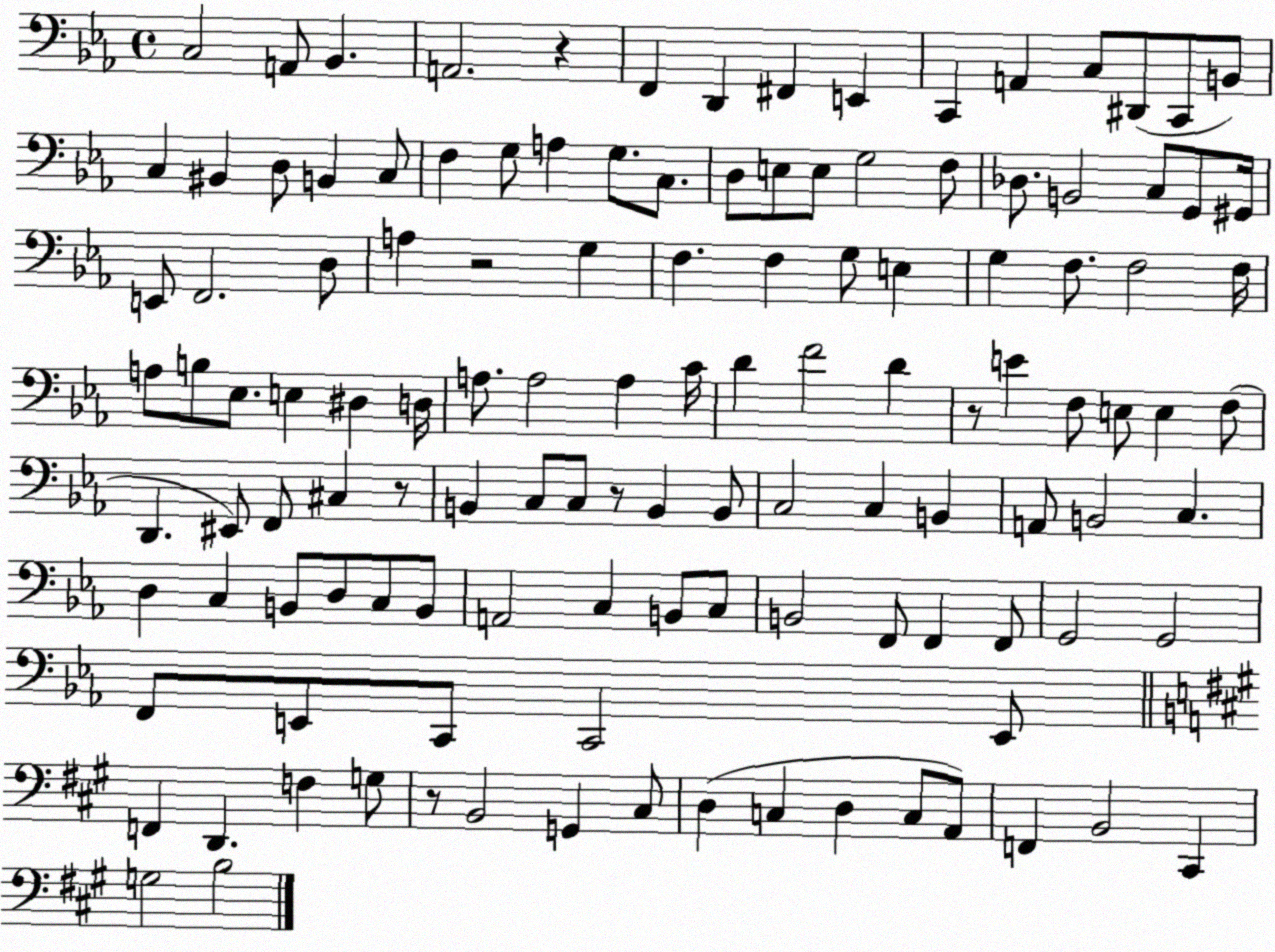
X:1
T:
M:C
L:1/8
K:Eb clef=bass
C,4 =A,, B,,3 | =A,,6 z2 | F,,2 D,,2 ^F,,2 =E,,2 | C,,2 =A,,2 C, (^D,, C,, =B,,) |
C,2 ^B,,2 D, =B,,2 C, | F,2 G, =A,2 G,3/2 C,3/2 | D, =E, =E, G,4 F, | _D,3/2 =B,,4 C, G,, ^G,,/2 |
=E,, F,,6 D, | =A,2 z4 G,2 | F,3 F,2 G, =E,2 | G,2 F,3/2 F,4 F,/2 |
=A, =B, E,3/2 =E,2 ^D,2 =D,/2 | =A,3/2 =A,4 =A,2 C/2 | D2 F4 D2 | z =E2 F, =E, =E,2 (F, |
D,,3 ^E,,) F,, ^C,2 z | =B,,2 C, C, z =B,,2 =B,, | C,4 C,2 =B,,2 | =A,, =B,,4 C,3 |
D,2 C,2 =B,, D, C, =B,, | =A,,4 C,2 =B,, C, | =B,,4 F,, F,,2 F,, | G,,4 G,,4 |
F,, =E,, C,, C,,4 =E,, ||
K:A clef=bass
=F,,2 D,,3 =F,2 =G, | z B,,4 =G,,2 C, | (D,2 =C,2 D,2 =C, A,,) | =F,,2 B,,4 C,,2 |
=G,4 B,4 |]